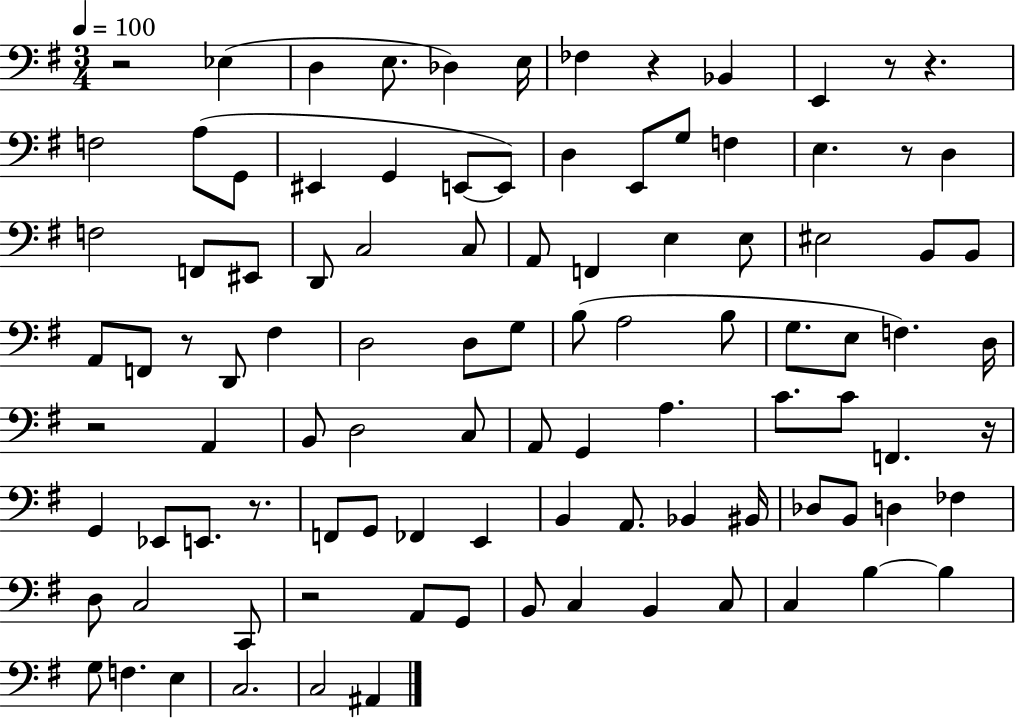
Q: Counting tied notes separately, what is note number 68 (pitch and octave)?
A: Bb2